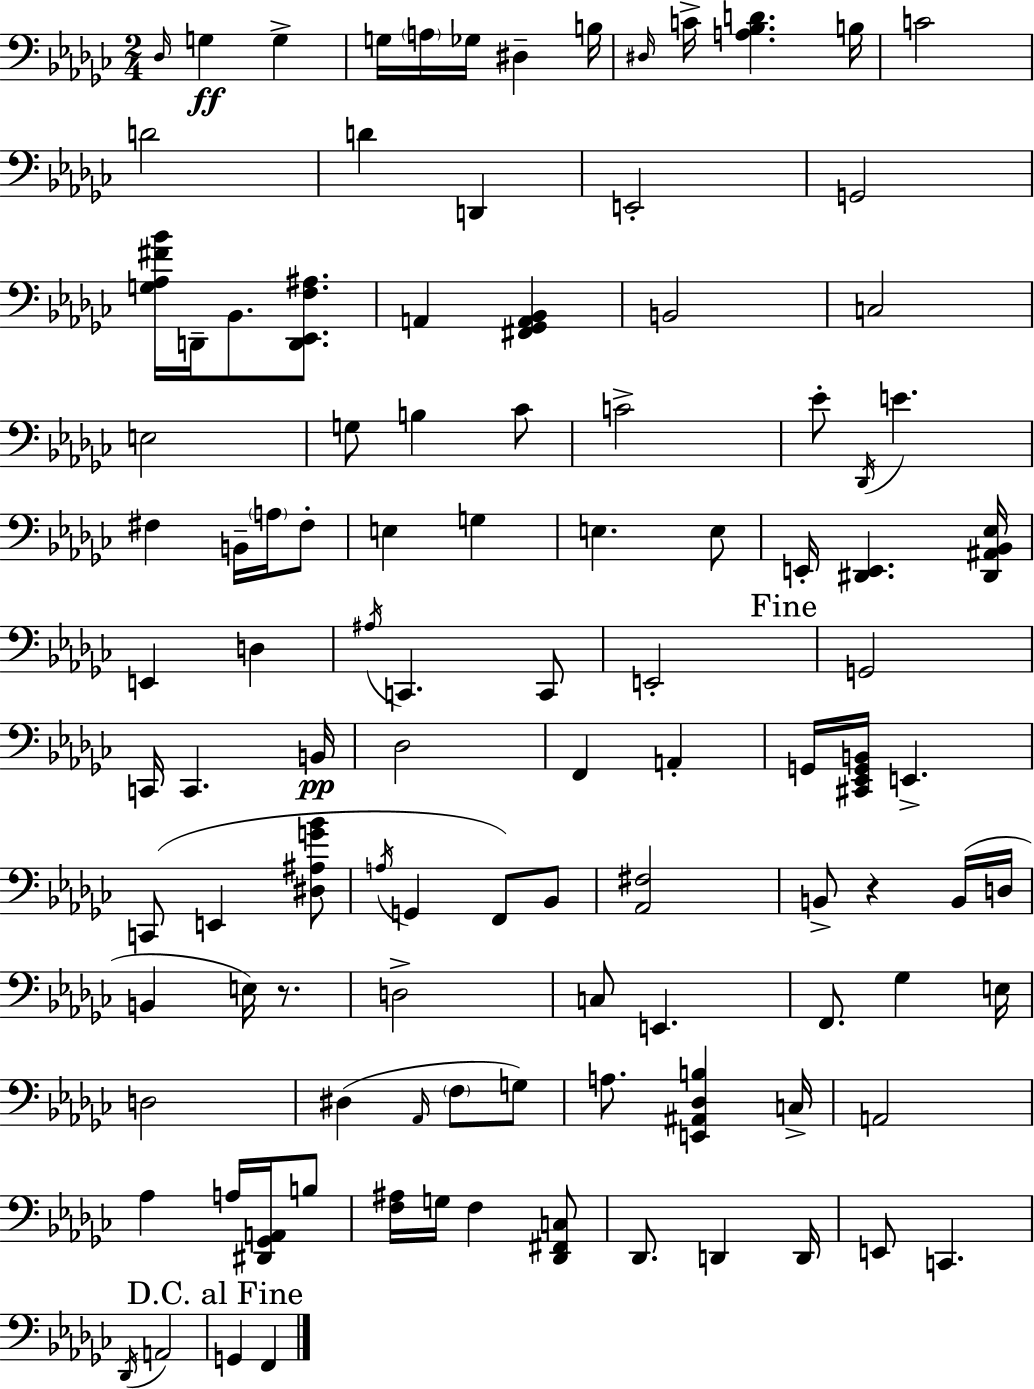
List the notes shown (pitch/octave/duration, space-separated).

{Db3/s} G3/q G3/q G3/s A3/s Gb3/s D#3/q B3/s {D#3/s} C4/s [A3,Bb3,D4]/q. B3/s C4/h D4/h D4/q D2/q E2/h G2/h [G3,Ab3,F#4,Bb4]/s D2/s Bb2/e. [D2,Eb2,F3,A#3]/e. A2/q [F#2,Gb2,A2,Bb2]/q B2/h C3/h E3/h G3/e B3/q Cb4/e C4/h Eb4/e {Db2/s} E4/q. F#3/q B2/s A3/s F#3/e E3/q G3/q E3/q. E3/e E2/s [D#2,E2]/q. [D#2,A#2,Bb2,Eb3]/s E2/q D3/q {A#3/s} C2/q. C2/e E2/h G2/h C2/s C2/q. B2/s Db3/h F2/q A2/q G2/s [C#2,Eb2,G2,B2]/s E2/q. C2/e E2/q [D#3,A#3,G4,Bb4]/e {A3/s} G2/q F2/e Bb2/e [Ab2,F#3]/h B2/e R/q B2/s D3/s B2/q E3/s R/e. D3/h C3/e E2/q. F2/e. Gb3/q E3/s D3/h D#3/q {Ab2/s} F3/e G3/e A3/e. [E2,A#2,Db3,B3]/q C3/s A2/h Ab3/q A3/s [D#2,Gb2,A2]/s B3/e [F3,A#3]/s G3/s F3/q [Db2,F#2,C3]/e Db2/e. D2/q D2/s E2/e C2/q. {Db2/s} A2/h G2/q F2/q